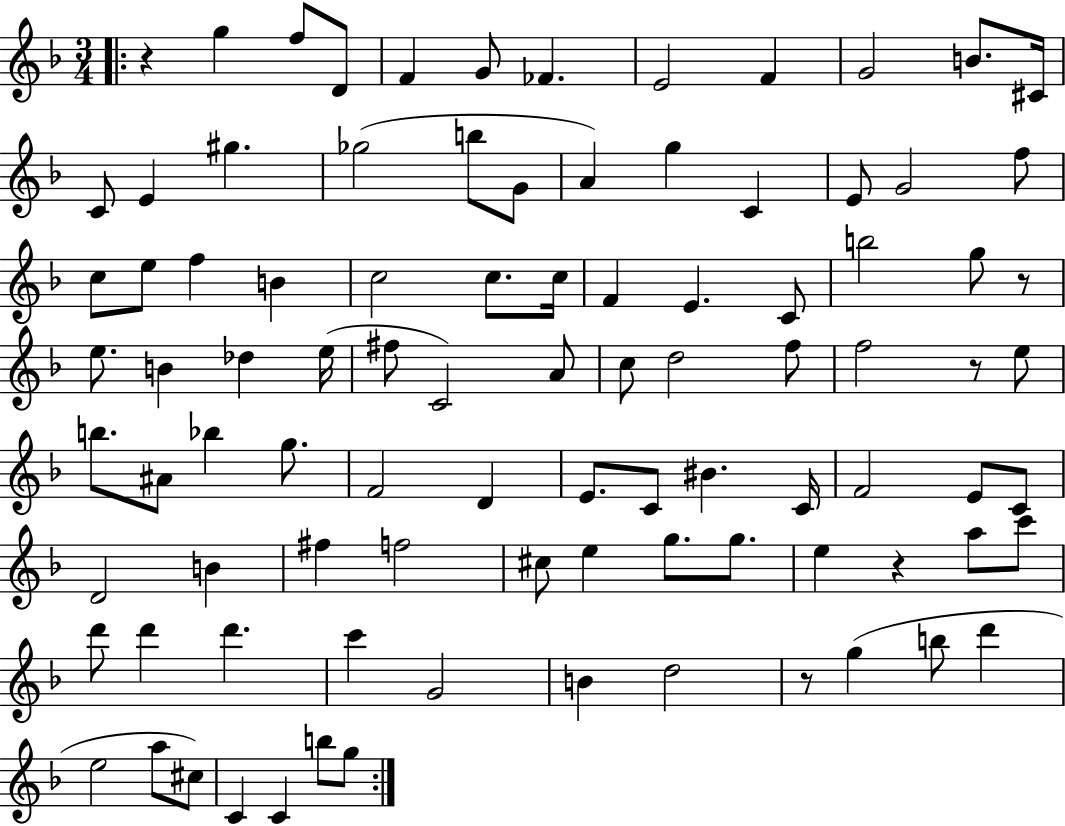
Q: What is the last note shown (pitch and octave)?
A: G5